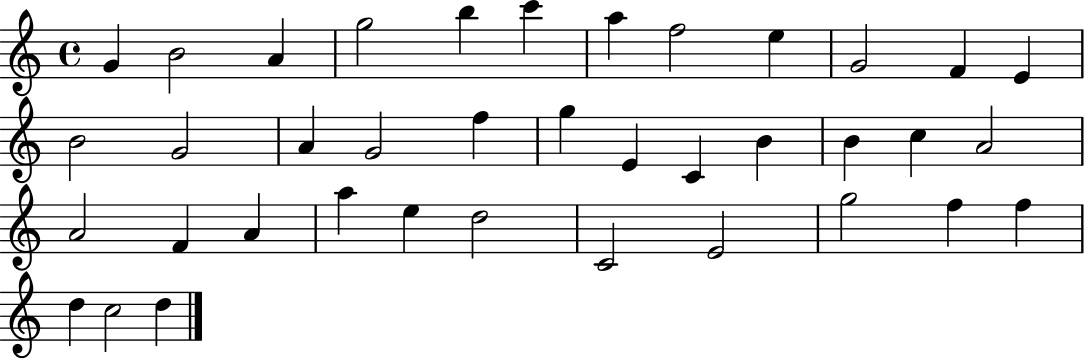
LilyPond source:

{
  \clef treble
  \time 4/4
  \defaultTimeSignature
  \key c \major
  g'4 b'2 a'4 | g''2 b''4 c'''4 | a''4 f''2 e''4 | g'2 f'4 e'4 | \break b'2 g'2 | a'4 g'2 f''4 | g''4 e'4 c'4 b'4 | b'4 c''4 a'2 | \break a'2 f'4 a'4 | a''4 e''4 d''2 | c'2 e'2 | g''2 f''4 f''4 | \break d''4 c''2 d''4 | \bar "|."
}